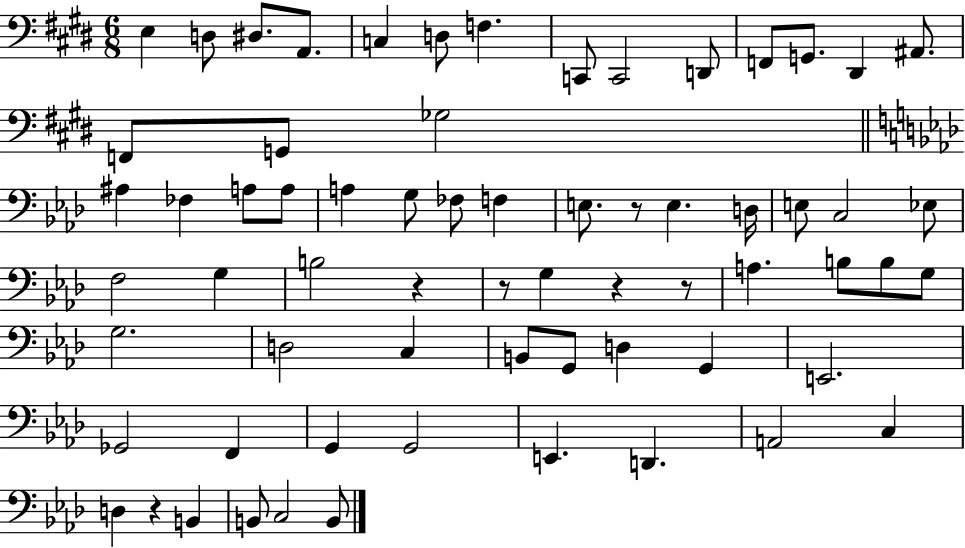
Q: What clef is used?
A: bass